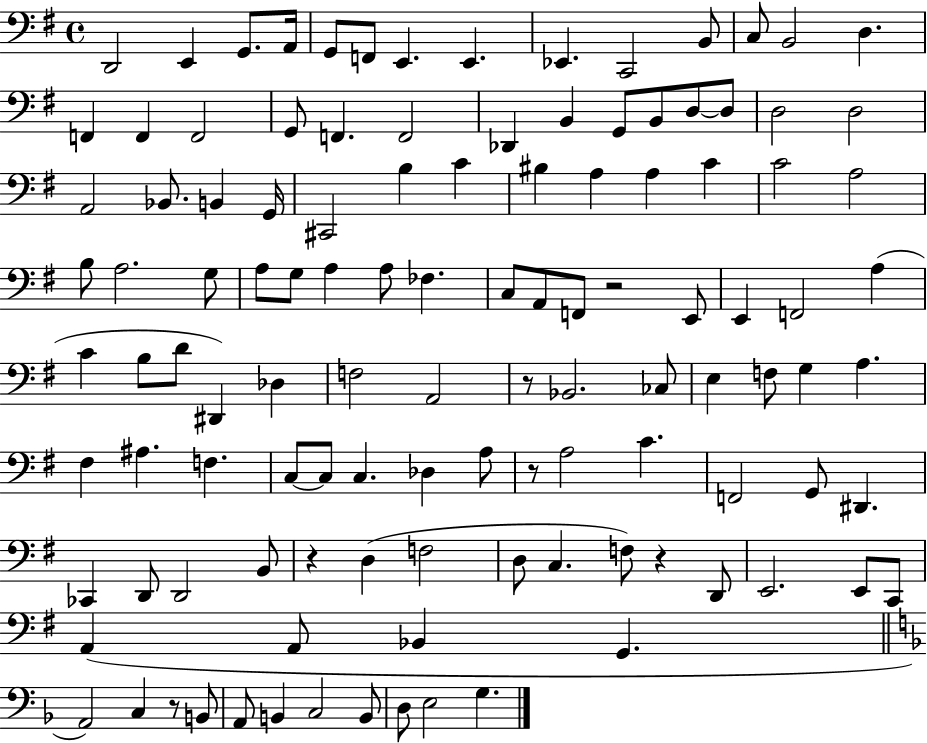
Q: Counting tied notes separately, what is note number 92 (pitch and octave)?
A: D2